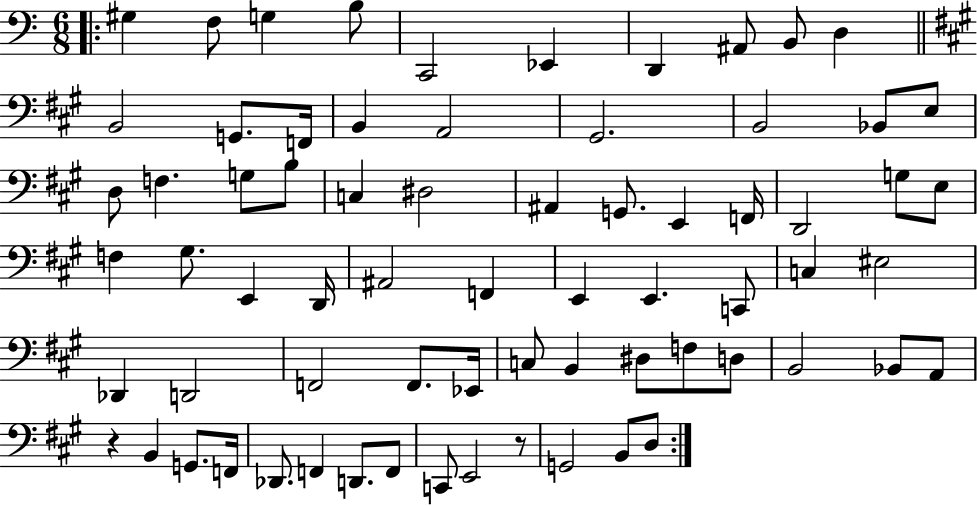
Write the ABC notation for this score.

X:1
T:
M:6/8
L:1/8
K:C clef=bass
|: ^G,2 F, =G,2 B, | C,,4 _E,,2 | D,,2 ^A,, B,, D,2 ||
K:A clef=bass
B,,4 =G,,3/2 =F,,/2 | B,,2 A,,4 | G,,6 | B,,4 _B,, E, |
D, =F,3 =G, B, | =C,2 ^D,4 | ^A,,2 =G,,3/2 E,,2 =F,,/2 | D,,4 =G, E, |
=F,2 G,3/2 E,,2 D,,/2 | ^A,,4 =F,,2 | E,,2 E,,3 =C,, | =C,2 ^E,4 |
_D,,2 =D,,4 | =F,,4 =F,,3/2 _E,,/2 | =C, B,,2 ^D, =F, =D, | B,,4 _B,, A,, |
z2 B,,2 =G,,3/2 =F,,/2 | _D,,3/2 =F,,2 =D,,3/2 =F,, | =C,, E,,4 z | =G,,4 B,, D, :|